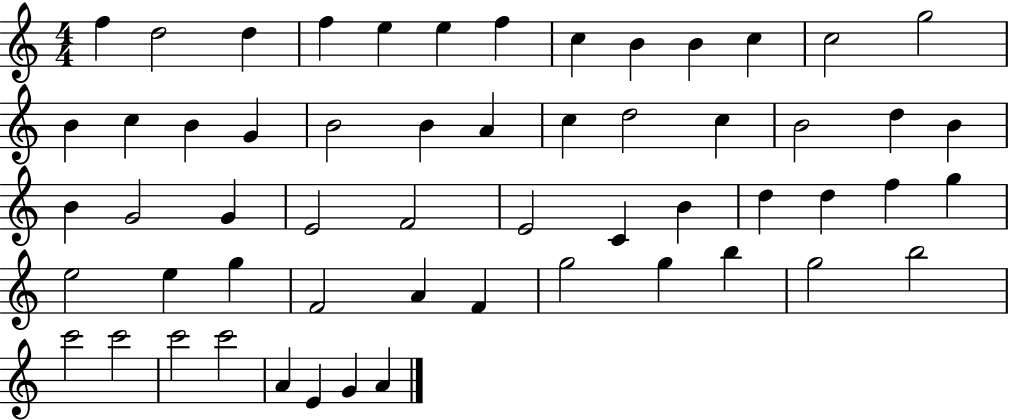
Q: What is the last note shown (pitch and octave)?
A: A4